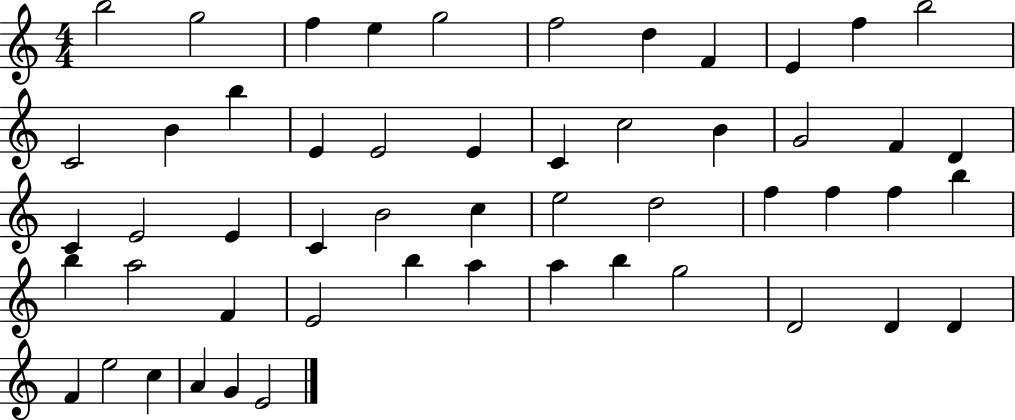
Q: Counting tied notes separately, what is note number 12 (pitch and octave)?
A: C4